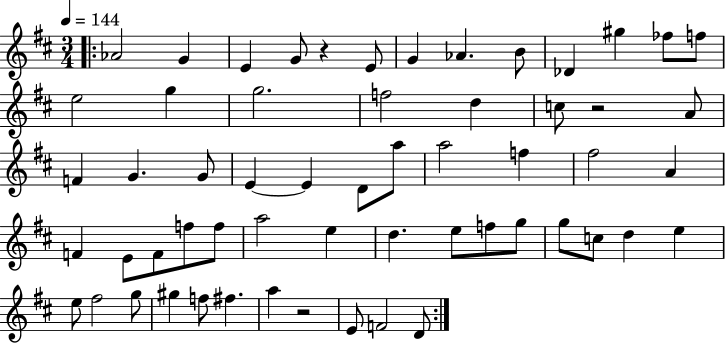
Ab4/h G4/q E4/q G4/e R/q E4/e G4/q Ab4/q. B4/e Db4/q G#5/q Fb5/e F5/e E5/h G5/q G5/h. F5/h D5/q C5/e R/h A4/e F4/q G4/q. G4/e E4/q E4/q D4/e A5/e A5/h F5/q F#5/h A4/q F4/q E4/e F4/e F5/e F5/e A5/h E5/q D5/q. E5/e F5/e G5/e G5/e C5/e D5/q E5/q E5/e F#5/h G5/e G#5/q F5/e F#5/q. A5/q R/h E4/e F4/h D4/e